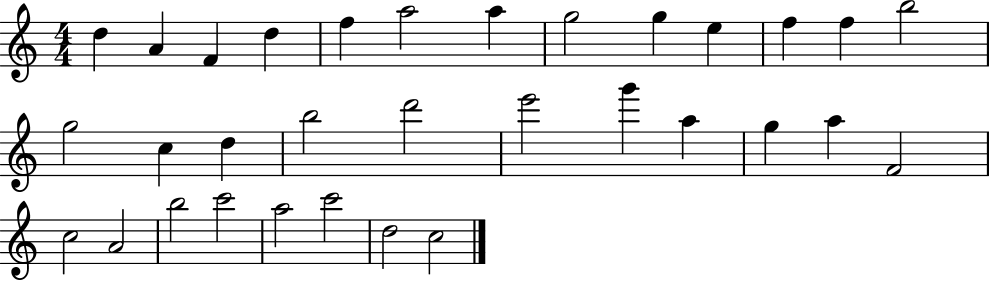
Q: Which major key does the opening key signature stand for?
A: C major